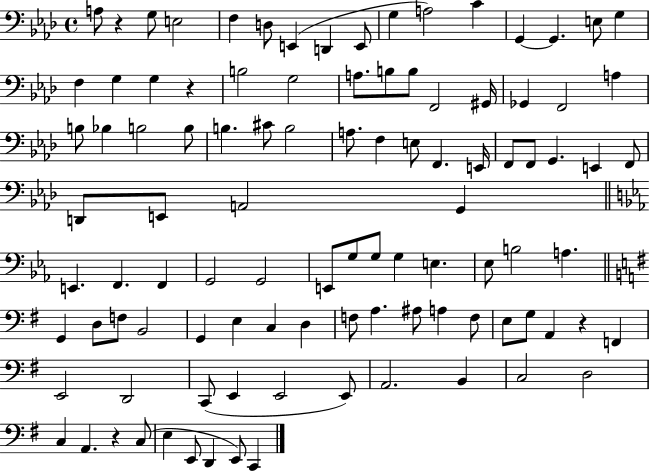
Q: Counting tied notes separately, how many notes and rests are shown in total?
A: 101